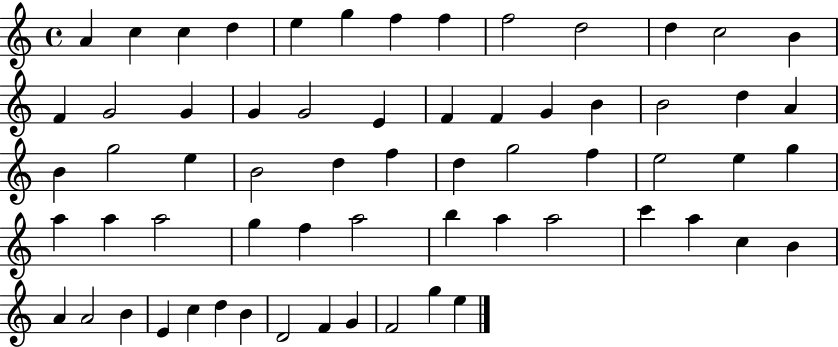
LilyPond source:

{
  \clef treble
  \time 4/4
  \defaultTimeSignature
  \key c \major
  a'4 c''4 c''4 d''4 | e''4 g''4 f''4 f''4 | f''2 d''2 | d''4 c''2 b'4 | \break f'4 g'2 g'4 | g'4 g'2 e'4 | f'4 f'4 g'4 b'4 | b'2 d''4 a'4 | \break b'4 g''2 e''4 | b'2 d''4 f''4 | d''4 g''2 f''4 | e''2 e''4 g''4 | \break a''4 a''4 a''2 | g''4 f''4 a''2 | b''4 a''4 a''2 | c'''4 a''4 c''4 b'4 | \break a'4 a'2 b'4 | e'4 c''4 d''4 b'4 | d'2 f'4 g'4 | f'2 g''4 e''4 | \break \bar "|."
}